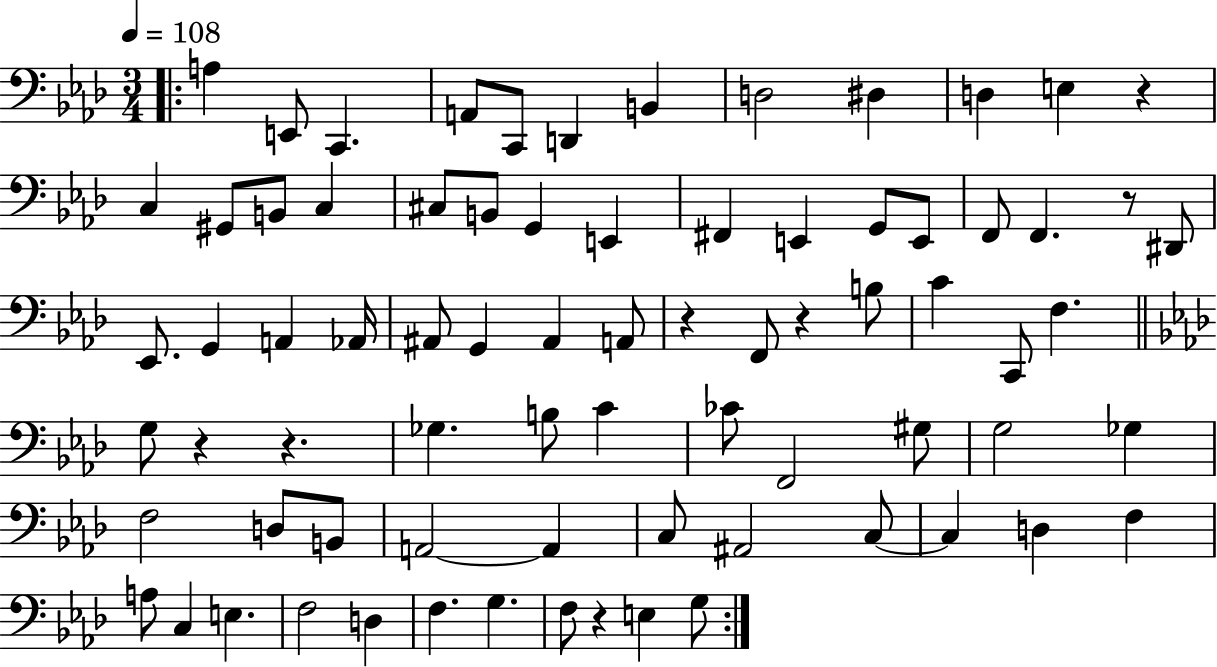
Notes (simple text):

A3/q E2/e C2/q. A2/e C2/e D2/q B2/q D3/h D#3/q D3/q E3/q R/q C3/q G#2/e B2/e C3/q C#3/e B2/e G2/q E2/q F#2/q E2/q G2/e E2/e F2/e F2/q. R/e D#2/e Eb2/e. G2/q A2/q Ab2/s A#2/e G2/q A#2/q A2/e R/q F2/e R/q B3/e C4/q C2/e F3/q. G3/e R/q R/q. Gb3/q. B3/e C4/q Cb4/e F2/h G#3/e G3/h Gb3/q F3/h D3/e B2/e A2/h A2/q C3/e A#2/h C3/e C3/q D3/q F3/q A3/e C3/q E3/q. F3/h D3/q F3/q. G3/q. F3/e R/q E3/q G3/e